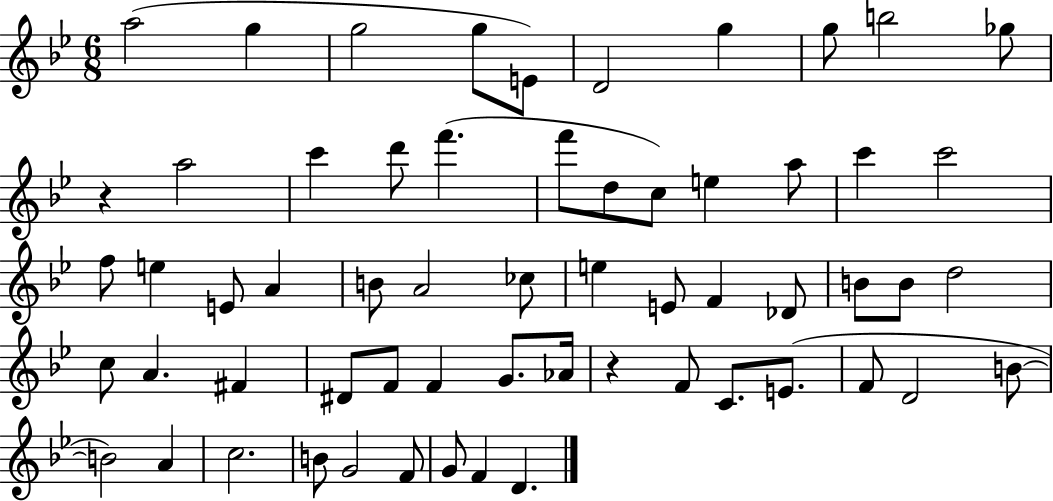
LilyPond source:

{
  \clef treble
  \numericTimeSignature
  \time 6/8
  \key bes \major
  a''2( g''4 | g''2 g''8 e'8) | d'2 g''4 | g''8 b''2 ges''8 | \break r4 a''2 | c'''4 d'''8 f'''4.( | f'''8 d''8 c''8) e''4 a''8 | c'''4 c'''2 | \break f''8 e''4 e'8 a'4 | b'8 a'2 ces''8 | e''4 e'8 f'4 des'8 | b'8 b'8 d''2 | \break c''8 a'4. fis'4 | dis'8 f'8 f'4 g'8. aes'16 | r4 f'8 c'8. e'8.( | f'8 d'2 b'8~ | \break b'2) a'4 | c''2. | b'8 g'2 f'8 | g'8 f'4 d'4. | \break \bar "|."
}